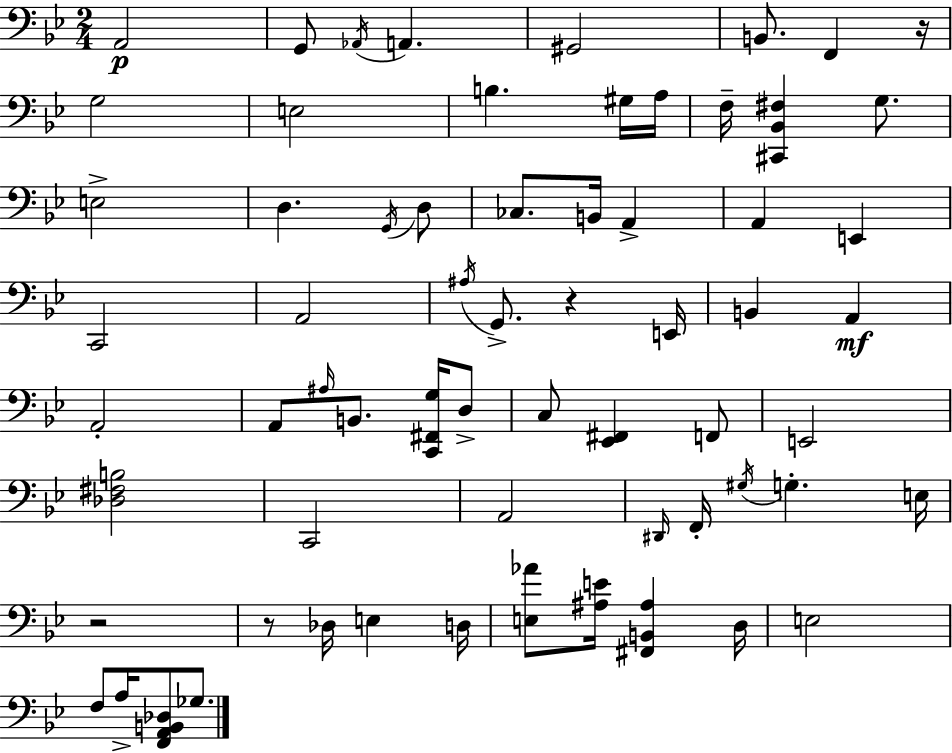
X:1
T:
M:2/4
L:1/8
K:Gm clef=bass
!p!A,,4 | G,, {/_A,,/2} =A,,3 | ^G,,4 | =B,,3/2 F,,2 z/2 |
G,4 | =E,4 | =B,3 ^G,/2 A,/2 | !tenuto!F,/2 [^C,,B,,^F,]2 G,3/2 |
!accent!=E,4 | D,3 {/G,,/2} D, | _C,3/2 =B,,/2 !accent!A,,2 | A,,2 =E,,2 |
C,,4 | A,,4 | {/^A,/2} !accent!G,,3/2 z2 =E,,/2 | =B,,2 !mf!A,,2 |
.A,,4 | A,, {^A,/2} =B,,3/2 [C,,^F,,G,]/2 !accent!D, | C, [E,,^F,,]2 =F,, | =E,,4 |
[_D,^F,=B,]4 | C,,4 | A,,4 | {^D,,/2} .F,,/2 {/^G,/2} .=G,3 =E,/2 |
z4 | z _D,/2 =E,2 =D,/2 | [=E,_A] [^A,=E]/2 [^F,,=B,,^A,]2 D,/2 | =E,4 |
F, !accent!A,/2 [F,,A,,=B,,_D,] _G,3/2 |]